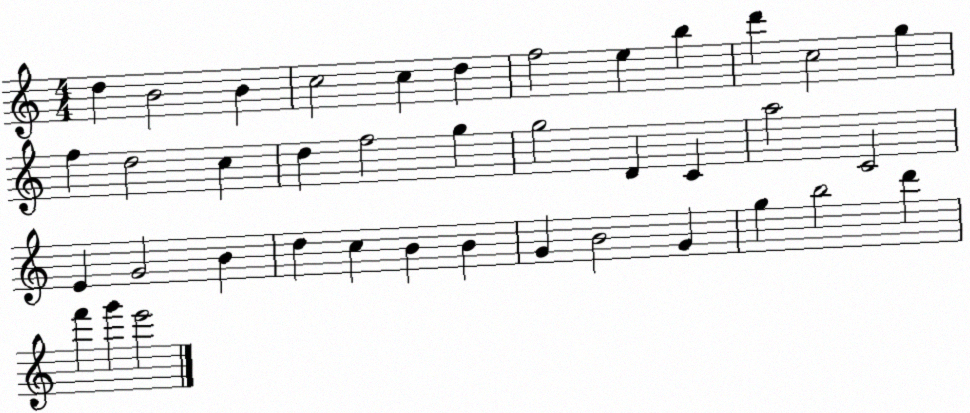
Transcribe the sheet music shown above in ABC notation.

X:1
T:
M:4/4
L:1/8
K:C
d2 B4 B2 | c4 c2 d2 | f4 e2 b2 | d'2 c4 g2 |
f2 d4 c2 | d2 f4 g2 | g4 D2 C2 | a4 C4 |
E2 G4 B2 | d2 c2 B2 B2 | G2 B4 G2 | g2 b4 d'2 |
f'2 g'2 e'4 |]